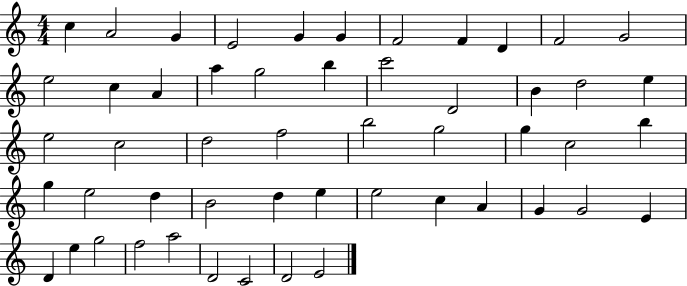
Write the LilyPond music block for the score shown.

{
  \clef treble
  \numericTimeSignature
  \time 4/4
  \key c \major
  c''4 a'2 g'4 | e'2 g'4 g'4 | f'2 f'4 d'4 | f'2 g'2 | \break e''2 c''4 a'4 | a''4 g''2 b''4 | c'''2 d'2 | b'4 d''2 e''4 | \break e''2 c''2 | d''2 f''2 | b''2 g''2 | g''4 c''2 b''4 | \break g''4 e''2 d''4 | b'2 d''4 e''4 | e''2 c''4 a'4 | g'4 g'2 e'4 | \break d'4 e''4 g''2 | f''2 a''2 | d'2 c'2 | d'2 e'2 | \break \bar "|."
}